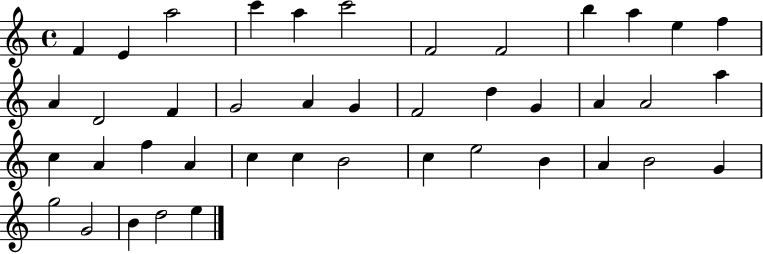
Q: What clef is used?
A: treble